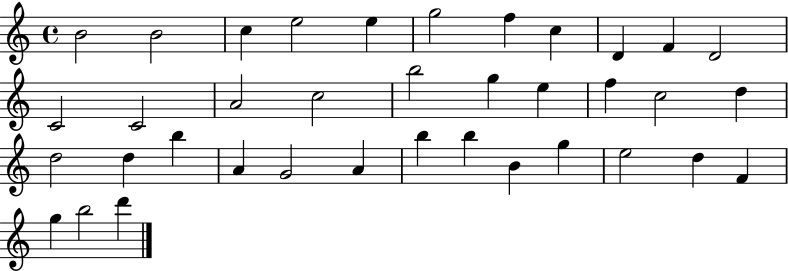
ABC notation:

X:1
T:
M:C
L:1/8
K:C
B4 B4 | c2 e4 e2 | g4 f2 c2 | D2 F2 D4 |
C4 C4 | A4 c4 | b4 g2 e2 | f2 c4 d2 |
d4 d2 b2 | A2 G4 A2 | b2 b2 B2 g2 | e4 d2 F2 |
g2 b4 d'2 |]